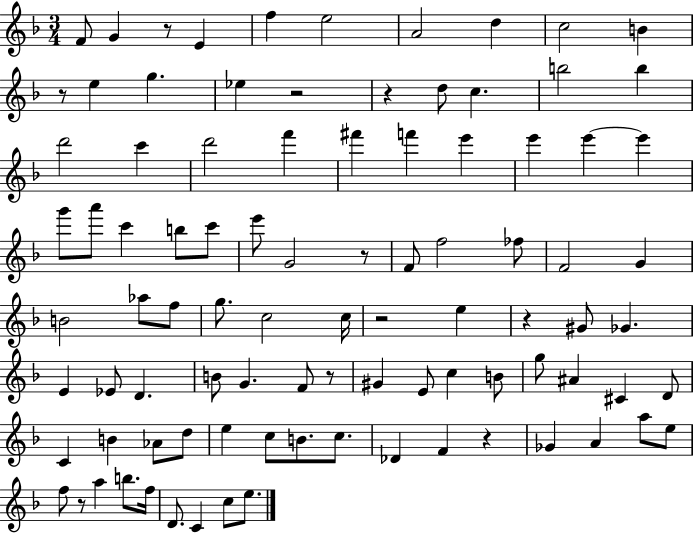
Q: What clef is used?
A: treble